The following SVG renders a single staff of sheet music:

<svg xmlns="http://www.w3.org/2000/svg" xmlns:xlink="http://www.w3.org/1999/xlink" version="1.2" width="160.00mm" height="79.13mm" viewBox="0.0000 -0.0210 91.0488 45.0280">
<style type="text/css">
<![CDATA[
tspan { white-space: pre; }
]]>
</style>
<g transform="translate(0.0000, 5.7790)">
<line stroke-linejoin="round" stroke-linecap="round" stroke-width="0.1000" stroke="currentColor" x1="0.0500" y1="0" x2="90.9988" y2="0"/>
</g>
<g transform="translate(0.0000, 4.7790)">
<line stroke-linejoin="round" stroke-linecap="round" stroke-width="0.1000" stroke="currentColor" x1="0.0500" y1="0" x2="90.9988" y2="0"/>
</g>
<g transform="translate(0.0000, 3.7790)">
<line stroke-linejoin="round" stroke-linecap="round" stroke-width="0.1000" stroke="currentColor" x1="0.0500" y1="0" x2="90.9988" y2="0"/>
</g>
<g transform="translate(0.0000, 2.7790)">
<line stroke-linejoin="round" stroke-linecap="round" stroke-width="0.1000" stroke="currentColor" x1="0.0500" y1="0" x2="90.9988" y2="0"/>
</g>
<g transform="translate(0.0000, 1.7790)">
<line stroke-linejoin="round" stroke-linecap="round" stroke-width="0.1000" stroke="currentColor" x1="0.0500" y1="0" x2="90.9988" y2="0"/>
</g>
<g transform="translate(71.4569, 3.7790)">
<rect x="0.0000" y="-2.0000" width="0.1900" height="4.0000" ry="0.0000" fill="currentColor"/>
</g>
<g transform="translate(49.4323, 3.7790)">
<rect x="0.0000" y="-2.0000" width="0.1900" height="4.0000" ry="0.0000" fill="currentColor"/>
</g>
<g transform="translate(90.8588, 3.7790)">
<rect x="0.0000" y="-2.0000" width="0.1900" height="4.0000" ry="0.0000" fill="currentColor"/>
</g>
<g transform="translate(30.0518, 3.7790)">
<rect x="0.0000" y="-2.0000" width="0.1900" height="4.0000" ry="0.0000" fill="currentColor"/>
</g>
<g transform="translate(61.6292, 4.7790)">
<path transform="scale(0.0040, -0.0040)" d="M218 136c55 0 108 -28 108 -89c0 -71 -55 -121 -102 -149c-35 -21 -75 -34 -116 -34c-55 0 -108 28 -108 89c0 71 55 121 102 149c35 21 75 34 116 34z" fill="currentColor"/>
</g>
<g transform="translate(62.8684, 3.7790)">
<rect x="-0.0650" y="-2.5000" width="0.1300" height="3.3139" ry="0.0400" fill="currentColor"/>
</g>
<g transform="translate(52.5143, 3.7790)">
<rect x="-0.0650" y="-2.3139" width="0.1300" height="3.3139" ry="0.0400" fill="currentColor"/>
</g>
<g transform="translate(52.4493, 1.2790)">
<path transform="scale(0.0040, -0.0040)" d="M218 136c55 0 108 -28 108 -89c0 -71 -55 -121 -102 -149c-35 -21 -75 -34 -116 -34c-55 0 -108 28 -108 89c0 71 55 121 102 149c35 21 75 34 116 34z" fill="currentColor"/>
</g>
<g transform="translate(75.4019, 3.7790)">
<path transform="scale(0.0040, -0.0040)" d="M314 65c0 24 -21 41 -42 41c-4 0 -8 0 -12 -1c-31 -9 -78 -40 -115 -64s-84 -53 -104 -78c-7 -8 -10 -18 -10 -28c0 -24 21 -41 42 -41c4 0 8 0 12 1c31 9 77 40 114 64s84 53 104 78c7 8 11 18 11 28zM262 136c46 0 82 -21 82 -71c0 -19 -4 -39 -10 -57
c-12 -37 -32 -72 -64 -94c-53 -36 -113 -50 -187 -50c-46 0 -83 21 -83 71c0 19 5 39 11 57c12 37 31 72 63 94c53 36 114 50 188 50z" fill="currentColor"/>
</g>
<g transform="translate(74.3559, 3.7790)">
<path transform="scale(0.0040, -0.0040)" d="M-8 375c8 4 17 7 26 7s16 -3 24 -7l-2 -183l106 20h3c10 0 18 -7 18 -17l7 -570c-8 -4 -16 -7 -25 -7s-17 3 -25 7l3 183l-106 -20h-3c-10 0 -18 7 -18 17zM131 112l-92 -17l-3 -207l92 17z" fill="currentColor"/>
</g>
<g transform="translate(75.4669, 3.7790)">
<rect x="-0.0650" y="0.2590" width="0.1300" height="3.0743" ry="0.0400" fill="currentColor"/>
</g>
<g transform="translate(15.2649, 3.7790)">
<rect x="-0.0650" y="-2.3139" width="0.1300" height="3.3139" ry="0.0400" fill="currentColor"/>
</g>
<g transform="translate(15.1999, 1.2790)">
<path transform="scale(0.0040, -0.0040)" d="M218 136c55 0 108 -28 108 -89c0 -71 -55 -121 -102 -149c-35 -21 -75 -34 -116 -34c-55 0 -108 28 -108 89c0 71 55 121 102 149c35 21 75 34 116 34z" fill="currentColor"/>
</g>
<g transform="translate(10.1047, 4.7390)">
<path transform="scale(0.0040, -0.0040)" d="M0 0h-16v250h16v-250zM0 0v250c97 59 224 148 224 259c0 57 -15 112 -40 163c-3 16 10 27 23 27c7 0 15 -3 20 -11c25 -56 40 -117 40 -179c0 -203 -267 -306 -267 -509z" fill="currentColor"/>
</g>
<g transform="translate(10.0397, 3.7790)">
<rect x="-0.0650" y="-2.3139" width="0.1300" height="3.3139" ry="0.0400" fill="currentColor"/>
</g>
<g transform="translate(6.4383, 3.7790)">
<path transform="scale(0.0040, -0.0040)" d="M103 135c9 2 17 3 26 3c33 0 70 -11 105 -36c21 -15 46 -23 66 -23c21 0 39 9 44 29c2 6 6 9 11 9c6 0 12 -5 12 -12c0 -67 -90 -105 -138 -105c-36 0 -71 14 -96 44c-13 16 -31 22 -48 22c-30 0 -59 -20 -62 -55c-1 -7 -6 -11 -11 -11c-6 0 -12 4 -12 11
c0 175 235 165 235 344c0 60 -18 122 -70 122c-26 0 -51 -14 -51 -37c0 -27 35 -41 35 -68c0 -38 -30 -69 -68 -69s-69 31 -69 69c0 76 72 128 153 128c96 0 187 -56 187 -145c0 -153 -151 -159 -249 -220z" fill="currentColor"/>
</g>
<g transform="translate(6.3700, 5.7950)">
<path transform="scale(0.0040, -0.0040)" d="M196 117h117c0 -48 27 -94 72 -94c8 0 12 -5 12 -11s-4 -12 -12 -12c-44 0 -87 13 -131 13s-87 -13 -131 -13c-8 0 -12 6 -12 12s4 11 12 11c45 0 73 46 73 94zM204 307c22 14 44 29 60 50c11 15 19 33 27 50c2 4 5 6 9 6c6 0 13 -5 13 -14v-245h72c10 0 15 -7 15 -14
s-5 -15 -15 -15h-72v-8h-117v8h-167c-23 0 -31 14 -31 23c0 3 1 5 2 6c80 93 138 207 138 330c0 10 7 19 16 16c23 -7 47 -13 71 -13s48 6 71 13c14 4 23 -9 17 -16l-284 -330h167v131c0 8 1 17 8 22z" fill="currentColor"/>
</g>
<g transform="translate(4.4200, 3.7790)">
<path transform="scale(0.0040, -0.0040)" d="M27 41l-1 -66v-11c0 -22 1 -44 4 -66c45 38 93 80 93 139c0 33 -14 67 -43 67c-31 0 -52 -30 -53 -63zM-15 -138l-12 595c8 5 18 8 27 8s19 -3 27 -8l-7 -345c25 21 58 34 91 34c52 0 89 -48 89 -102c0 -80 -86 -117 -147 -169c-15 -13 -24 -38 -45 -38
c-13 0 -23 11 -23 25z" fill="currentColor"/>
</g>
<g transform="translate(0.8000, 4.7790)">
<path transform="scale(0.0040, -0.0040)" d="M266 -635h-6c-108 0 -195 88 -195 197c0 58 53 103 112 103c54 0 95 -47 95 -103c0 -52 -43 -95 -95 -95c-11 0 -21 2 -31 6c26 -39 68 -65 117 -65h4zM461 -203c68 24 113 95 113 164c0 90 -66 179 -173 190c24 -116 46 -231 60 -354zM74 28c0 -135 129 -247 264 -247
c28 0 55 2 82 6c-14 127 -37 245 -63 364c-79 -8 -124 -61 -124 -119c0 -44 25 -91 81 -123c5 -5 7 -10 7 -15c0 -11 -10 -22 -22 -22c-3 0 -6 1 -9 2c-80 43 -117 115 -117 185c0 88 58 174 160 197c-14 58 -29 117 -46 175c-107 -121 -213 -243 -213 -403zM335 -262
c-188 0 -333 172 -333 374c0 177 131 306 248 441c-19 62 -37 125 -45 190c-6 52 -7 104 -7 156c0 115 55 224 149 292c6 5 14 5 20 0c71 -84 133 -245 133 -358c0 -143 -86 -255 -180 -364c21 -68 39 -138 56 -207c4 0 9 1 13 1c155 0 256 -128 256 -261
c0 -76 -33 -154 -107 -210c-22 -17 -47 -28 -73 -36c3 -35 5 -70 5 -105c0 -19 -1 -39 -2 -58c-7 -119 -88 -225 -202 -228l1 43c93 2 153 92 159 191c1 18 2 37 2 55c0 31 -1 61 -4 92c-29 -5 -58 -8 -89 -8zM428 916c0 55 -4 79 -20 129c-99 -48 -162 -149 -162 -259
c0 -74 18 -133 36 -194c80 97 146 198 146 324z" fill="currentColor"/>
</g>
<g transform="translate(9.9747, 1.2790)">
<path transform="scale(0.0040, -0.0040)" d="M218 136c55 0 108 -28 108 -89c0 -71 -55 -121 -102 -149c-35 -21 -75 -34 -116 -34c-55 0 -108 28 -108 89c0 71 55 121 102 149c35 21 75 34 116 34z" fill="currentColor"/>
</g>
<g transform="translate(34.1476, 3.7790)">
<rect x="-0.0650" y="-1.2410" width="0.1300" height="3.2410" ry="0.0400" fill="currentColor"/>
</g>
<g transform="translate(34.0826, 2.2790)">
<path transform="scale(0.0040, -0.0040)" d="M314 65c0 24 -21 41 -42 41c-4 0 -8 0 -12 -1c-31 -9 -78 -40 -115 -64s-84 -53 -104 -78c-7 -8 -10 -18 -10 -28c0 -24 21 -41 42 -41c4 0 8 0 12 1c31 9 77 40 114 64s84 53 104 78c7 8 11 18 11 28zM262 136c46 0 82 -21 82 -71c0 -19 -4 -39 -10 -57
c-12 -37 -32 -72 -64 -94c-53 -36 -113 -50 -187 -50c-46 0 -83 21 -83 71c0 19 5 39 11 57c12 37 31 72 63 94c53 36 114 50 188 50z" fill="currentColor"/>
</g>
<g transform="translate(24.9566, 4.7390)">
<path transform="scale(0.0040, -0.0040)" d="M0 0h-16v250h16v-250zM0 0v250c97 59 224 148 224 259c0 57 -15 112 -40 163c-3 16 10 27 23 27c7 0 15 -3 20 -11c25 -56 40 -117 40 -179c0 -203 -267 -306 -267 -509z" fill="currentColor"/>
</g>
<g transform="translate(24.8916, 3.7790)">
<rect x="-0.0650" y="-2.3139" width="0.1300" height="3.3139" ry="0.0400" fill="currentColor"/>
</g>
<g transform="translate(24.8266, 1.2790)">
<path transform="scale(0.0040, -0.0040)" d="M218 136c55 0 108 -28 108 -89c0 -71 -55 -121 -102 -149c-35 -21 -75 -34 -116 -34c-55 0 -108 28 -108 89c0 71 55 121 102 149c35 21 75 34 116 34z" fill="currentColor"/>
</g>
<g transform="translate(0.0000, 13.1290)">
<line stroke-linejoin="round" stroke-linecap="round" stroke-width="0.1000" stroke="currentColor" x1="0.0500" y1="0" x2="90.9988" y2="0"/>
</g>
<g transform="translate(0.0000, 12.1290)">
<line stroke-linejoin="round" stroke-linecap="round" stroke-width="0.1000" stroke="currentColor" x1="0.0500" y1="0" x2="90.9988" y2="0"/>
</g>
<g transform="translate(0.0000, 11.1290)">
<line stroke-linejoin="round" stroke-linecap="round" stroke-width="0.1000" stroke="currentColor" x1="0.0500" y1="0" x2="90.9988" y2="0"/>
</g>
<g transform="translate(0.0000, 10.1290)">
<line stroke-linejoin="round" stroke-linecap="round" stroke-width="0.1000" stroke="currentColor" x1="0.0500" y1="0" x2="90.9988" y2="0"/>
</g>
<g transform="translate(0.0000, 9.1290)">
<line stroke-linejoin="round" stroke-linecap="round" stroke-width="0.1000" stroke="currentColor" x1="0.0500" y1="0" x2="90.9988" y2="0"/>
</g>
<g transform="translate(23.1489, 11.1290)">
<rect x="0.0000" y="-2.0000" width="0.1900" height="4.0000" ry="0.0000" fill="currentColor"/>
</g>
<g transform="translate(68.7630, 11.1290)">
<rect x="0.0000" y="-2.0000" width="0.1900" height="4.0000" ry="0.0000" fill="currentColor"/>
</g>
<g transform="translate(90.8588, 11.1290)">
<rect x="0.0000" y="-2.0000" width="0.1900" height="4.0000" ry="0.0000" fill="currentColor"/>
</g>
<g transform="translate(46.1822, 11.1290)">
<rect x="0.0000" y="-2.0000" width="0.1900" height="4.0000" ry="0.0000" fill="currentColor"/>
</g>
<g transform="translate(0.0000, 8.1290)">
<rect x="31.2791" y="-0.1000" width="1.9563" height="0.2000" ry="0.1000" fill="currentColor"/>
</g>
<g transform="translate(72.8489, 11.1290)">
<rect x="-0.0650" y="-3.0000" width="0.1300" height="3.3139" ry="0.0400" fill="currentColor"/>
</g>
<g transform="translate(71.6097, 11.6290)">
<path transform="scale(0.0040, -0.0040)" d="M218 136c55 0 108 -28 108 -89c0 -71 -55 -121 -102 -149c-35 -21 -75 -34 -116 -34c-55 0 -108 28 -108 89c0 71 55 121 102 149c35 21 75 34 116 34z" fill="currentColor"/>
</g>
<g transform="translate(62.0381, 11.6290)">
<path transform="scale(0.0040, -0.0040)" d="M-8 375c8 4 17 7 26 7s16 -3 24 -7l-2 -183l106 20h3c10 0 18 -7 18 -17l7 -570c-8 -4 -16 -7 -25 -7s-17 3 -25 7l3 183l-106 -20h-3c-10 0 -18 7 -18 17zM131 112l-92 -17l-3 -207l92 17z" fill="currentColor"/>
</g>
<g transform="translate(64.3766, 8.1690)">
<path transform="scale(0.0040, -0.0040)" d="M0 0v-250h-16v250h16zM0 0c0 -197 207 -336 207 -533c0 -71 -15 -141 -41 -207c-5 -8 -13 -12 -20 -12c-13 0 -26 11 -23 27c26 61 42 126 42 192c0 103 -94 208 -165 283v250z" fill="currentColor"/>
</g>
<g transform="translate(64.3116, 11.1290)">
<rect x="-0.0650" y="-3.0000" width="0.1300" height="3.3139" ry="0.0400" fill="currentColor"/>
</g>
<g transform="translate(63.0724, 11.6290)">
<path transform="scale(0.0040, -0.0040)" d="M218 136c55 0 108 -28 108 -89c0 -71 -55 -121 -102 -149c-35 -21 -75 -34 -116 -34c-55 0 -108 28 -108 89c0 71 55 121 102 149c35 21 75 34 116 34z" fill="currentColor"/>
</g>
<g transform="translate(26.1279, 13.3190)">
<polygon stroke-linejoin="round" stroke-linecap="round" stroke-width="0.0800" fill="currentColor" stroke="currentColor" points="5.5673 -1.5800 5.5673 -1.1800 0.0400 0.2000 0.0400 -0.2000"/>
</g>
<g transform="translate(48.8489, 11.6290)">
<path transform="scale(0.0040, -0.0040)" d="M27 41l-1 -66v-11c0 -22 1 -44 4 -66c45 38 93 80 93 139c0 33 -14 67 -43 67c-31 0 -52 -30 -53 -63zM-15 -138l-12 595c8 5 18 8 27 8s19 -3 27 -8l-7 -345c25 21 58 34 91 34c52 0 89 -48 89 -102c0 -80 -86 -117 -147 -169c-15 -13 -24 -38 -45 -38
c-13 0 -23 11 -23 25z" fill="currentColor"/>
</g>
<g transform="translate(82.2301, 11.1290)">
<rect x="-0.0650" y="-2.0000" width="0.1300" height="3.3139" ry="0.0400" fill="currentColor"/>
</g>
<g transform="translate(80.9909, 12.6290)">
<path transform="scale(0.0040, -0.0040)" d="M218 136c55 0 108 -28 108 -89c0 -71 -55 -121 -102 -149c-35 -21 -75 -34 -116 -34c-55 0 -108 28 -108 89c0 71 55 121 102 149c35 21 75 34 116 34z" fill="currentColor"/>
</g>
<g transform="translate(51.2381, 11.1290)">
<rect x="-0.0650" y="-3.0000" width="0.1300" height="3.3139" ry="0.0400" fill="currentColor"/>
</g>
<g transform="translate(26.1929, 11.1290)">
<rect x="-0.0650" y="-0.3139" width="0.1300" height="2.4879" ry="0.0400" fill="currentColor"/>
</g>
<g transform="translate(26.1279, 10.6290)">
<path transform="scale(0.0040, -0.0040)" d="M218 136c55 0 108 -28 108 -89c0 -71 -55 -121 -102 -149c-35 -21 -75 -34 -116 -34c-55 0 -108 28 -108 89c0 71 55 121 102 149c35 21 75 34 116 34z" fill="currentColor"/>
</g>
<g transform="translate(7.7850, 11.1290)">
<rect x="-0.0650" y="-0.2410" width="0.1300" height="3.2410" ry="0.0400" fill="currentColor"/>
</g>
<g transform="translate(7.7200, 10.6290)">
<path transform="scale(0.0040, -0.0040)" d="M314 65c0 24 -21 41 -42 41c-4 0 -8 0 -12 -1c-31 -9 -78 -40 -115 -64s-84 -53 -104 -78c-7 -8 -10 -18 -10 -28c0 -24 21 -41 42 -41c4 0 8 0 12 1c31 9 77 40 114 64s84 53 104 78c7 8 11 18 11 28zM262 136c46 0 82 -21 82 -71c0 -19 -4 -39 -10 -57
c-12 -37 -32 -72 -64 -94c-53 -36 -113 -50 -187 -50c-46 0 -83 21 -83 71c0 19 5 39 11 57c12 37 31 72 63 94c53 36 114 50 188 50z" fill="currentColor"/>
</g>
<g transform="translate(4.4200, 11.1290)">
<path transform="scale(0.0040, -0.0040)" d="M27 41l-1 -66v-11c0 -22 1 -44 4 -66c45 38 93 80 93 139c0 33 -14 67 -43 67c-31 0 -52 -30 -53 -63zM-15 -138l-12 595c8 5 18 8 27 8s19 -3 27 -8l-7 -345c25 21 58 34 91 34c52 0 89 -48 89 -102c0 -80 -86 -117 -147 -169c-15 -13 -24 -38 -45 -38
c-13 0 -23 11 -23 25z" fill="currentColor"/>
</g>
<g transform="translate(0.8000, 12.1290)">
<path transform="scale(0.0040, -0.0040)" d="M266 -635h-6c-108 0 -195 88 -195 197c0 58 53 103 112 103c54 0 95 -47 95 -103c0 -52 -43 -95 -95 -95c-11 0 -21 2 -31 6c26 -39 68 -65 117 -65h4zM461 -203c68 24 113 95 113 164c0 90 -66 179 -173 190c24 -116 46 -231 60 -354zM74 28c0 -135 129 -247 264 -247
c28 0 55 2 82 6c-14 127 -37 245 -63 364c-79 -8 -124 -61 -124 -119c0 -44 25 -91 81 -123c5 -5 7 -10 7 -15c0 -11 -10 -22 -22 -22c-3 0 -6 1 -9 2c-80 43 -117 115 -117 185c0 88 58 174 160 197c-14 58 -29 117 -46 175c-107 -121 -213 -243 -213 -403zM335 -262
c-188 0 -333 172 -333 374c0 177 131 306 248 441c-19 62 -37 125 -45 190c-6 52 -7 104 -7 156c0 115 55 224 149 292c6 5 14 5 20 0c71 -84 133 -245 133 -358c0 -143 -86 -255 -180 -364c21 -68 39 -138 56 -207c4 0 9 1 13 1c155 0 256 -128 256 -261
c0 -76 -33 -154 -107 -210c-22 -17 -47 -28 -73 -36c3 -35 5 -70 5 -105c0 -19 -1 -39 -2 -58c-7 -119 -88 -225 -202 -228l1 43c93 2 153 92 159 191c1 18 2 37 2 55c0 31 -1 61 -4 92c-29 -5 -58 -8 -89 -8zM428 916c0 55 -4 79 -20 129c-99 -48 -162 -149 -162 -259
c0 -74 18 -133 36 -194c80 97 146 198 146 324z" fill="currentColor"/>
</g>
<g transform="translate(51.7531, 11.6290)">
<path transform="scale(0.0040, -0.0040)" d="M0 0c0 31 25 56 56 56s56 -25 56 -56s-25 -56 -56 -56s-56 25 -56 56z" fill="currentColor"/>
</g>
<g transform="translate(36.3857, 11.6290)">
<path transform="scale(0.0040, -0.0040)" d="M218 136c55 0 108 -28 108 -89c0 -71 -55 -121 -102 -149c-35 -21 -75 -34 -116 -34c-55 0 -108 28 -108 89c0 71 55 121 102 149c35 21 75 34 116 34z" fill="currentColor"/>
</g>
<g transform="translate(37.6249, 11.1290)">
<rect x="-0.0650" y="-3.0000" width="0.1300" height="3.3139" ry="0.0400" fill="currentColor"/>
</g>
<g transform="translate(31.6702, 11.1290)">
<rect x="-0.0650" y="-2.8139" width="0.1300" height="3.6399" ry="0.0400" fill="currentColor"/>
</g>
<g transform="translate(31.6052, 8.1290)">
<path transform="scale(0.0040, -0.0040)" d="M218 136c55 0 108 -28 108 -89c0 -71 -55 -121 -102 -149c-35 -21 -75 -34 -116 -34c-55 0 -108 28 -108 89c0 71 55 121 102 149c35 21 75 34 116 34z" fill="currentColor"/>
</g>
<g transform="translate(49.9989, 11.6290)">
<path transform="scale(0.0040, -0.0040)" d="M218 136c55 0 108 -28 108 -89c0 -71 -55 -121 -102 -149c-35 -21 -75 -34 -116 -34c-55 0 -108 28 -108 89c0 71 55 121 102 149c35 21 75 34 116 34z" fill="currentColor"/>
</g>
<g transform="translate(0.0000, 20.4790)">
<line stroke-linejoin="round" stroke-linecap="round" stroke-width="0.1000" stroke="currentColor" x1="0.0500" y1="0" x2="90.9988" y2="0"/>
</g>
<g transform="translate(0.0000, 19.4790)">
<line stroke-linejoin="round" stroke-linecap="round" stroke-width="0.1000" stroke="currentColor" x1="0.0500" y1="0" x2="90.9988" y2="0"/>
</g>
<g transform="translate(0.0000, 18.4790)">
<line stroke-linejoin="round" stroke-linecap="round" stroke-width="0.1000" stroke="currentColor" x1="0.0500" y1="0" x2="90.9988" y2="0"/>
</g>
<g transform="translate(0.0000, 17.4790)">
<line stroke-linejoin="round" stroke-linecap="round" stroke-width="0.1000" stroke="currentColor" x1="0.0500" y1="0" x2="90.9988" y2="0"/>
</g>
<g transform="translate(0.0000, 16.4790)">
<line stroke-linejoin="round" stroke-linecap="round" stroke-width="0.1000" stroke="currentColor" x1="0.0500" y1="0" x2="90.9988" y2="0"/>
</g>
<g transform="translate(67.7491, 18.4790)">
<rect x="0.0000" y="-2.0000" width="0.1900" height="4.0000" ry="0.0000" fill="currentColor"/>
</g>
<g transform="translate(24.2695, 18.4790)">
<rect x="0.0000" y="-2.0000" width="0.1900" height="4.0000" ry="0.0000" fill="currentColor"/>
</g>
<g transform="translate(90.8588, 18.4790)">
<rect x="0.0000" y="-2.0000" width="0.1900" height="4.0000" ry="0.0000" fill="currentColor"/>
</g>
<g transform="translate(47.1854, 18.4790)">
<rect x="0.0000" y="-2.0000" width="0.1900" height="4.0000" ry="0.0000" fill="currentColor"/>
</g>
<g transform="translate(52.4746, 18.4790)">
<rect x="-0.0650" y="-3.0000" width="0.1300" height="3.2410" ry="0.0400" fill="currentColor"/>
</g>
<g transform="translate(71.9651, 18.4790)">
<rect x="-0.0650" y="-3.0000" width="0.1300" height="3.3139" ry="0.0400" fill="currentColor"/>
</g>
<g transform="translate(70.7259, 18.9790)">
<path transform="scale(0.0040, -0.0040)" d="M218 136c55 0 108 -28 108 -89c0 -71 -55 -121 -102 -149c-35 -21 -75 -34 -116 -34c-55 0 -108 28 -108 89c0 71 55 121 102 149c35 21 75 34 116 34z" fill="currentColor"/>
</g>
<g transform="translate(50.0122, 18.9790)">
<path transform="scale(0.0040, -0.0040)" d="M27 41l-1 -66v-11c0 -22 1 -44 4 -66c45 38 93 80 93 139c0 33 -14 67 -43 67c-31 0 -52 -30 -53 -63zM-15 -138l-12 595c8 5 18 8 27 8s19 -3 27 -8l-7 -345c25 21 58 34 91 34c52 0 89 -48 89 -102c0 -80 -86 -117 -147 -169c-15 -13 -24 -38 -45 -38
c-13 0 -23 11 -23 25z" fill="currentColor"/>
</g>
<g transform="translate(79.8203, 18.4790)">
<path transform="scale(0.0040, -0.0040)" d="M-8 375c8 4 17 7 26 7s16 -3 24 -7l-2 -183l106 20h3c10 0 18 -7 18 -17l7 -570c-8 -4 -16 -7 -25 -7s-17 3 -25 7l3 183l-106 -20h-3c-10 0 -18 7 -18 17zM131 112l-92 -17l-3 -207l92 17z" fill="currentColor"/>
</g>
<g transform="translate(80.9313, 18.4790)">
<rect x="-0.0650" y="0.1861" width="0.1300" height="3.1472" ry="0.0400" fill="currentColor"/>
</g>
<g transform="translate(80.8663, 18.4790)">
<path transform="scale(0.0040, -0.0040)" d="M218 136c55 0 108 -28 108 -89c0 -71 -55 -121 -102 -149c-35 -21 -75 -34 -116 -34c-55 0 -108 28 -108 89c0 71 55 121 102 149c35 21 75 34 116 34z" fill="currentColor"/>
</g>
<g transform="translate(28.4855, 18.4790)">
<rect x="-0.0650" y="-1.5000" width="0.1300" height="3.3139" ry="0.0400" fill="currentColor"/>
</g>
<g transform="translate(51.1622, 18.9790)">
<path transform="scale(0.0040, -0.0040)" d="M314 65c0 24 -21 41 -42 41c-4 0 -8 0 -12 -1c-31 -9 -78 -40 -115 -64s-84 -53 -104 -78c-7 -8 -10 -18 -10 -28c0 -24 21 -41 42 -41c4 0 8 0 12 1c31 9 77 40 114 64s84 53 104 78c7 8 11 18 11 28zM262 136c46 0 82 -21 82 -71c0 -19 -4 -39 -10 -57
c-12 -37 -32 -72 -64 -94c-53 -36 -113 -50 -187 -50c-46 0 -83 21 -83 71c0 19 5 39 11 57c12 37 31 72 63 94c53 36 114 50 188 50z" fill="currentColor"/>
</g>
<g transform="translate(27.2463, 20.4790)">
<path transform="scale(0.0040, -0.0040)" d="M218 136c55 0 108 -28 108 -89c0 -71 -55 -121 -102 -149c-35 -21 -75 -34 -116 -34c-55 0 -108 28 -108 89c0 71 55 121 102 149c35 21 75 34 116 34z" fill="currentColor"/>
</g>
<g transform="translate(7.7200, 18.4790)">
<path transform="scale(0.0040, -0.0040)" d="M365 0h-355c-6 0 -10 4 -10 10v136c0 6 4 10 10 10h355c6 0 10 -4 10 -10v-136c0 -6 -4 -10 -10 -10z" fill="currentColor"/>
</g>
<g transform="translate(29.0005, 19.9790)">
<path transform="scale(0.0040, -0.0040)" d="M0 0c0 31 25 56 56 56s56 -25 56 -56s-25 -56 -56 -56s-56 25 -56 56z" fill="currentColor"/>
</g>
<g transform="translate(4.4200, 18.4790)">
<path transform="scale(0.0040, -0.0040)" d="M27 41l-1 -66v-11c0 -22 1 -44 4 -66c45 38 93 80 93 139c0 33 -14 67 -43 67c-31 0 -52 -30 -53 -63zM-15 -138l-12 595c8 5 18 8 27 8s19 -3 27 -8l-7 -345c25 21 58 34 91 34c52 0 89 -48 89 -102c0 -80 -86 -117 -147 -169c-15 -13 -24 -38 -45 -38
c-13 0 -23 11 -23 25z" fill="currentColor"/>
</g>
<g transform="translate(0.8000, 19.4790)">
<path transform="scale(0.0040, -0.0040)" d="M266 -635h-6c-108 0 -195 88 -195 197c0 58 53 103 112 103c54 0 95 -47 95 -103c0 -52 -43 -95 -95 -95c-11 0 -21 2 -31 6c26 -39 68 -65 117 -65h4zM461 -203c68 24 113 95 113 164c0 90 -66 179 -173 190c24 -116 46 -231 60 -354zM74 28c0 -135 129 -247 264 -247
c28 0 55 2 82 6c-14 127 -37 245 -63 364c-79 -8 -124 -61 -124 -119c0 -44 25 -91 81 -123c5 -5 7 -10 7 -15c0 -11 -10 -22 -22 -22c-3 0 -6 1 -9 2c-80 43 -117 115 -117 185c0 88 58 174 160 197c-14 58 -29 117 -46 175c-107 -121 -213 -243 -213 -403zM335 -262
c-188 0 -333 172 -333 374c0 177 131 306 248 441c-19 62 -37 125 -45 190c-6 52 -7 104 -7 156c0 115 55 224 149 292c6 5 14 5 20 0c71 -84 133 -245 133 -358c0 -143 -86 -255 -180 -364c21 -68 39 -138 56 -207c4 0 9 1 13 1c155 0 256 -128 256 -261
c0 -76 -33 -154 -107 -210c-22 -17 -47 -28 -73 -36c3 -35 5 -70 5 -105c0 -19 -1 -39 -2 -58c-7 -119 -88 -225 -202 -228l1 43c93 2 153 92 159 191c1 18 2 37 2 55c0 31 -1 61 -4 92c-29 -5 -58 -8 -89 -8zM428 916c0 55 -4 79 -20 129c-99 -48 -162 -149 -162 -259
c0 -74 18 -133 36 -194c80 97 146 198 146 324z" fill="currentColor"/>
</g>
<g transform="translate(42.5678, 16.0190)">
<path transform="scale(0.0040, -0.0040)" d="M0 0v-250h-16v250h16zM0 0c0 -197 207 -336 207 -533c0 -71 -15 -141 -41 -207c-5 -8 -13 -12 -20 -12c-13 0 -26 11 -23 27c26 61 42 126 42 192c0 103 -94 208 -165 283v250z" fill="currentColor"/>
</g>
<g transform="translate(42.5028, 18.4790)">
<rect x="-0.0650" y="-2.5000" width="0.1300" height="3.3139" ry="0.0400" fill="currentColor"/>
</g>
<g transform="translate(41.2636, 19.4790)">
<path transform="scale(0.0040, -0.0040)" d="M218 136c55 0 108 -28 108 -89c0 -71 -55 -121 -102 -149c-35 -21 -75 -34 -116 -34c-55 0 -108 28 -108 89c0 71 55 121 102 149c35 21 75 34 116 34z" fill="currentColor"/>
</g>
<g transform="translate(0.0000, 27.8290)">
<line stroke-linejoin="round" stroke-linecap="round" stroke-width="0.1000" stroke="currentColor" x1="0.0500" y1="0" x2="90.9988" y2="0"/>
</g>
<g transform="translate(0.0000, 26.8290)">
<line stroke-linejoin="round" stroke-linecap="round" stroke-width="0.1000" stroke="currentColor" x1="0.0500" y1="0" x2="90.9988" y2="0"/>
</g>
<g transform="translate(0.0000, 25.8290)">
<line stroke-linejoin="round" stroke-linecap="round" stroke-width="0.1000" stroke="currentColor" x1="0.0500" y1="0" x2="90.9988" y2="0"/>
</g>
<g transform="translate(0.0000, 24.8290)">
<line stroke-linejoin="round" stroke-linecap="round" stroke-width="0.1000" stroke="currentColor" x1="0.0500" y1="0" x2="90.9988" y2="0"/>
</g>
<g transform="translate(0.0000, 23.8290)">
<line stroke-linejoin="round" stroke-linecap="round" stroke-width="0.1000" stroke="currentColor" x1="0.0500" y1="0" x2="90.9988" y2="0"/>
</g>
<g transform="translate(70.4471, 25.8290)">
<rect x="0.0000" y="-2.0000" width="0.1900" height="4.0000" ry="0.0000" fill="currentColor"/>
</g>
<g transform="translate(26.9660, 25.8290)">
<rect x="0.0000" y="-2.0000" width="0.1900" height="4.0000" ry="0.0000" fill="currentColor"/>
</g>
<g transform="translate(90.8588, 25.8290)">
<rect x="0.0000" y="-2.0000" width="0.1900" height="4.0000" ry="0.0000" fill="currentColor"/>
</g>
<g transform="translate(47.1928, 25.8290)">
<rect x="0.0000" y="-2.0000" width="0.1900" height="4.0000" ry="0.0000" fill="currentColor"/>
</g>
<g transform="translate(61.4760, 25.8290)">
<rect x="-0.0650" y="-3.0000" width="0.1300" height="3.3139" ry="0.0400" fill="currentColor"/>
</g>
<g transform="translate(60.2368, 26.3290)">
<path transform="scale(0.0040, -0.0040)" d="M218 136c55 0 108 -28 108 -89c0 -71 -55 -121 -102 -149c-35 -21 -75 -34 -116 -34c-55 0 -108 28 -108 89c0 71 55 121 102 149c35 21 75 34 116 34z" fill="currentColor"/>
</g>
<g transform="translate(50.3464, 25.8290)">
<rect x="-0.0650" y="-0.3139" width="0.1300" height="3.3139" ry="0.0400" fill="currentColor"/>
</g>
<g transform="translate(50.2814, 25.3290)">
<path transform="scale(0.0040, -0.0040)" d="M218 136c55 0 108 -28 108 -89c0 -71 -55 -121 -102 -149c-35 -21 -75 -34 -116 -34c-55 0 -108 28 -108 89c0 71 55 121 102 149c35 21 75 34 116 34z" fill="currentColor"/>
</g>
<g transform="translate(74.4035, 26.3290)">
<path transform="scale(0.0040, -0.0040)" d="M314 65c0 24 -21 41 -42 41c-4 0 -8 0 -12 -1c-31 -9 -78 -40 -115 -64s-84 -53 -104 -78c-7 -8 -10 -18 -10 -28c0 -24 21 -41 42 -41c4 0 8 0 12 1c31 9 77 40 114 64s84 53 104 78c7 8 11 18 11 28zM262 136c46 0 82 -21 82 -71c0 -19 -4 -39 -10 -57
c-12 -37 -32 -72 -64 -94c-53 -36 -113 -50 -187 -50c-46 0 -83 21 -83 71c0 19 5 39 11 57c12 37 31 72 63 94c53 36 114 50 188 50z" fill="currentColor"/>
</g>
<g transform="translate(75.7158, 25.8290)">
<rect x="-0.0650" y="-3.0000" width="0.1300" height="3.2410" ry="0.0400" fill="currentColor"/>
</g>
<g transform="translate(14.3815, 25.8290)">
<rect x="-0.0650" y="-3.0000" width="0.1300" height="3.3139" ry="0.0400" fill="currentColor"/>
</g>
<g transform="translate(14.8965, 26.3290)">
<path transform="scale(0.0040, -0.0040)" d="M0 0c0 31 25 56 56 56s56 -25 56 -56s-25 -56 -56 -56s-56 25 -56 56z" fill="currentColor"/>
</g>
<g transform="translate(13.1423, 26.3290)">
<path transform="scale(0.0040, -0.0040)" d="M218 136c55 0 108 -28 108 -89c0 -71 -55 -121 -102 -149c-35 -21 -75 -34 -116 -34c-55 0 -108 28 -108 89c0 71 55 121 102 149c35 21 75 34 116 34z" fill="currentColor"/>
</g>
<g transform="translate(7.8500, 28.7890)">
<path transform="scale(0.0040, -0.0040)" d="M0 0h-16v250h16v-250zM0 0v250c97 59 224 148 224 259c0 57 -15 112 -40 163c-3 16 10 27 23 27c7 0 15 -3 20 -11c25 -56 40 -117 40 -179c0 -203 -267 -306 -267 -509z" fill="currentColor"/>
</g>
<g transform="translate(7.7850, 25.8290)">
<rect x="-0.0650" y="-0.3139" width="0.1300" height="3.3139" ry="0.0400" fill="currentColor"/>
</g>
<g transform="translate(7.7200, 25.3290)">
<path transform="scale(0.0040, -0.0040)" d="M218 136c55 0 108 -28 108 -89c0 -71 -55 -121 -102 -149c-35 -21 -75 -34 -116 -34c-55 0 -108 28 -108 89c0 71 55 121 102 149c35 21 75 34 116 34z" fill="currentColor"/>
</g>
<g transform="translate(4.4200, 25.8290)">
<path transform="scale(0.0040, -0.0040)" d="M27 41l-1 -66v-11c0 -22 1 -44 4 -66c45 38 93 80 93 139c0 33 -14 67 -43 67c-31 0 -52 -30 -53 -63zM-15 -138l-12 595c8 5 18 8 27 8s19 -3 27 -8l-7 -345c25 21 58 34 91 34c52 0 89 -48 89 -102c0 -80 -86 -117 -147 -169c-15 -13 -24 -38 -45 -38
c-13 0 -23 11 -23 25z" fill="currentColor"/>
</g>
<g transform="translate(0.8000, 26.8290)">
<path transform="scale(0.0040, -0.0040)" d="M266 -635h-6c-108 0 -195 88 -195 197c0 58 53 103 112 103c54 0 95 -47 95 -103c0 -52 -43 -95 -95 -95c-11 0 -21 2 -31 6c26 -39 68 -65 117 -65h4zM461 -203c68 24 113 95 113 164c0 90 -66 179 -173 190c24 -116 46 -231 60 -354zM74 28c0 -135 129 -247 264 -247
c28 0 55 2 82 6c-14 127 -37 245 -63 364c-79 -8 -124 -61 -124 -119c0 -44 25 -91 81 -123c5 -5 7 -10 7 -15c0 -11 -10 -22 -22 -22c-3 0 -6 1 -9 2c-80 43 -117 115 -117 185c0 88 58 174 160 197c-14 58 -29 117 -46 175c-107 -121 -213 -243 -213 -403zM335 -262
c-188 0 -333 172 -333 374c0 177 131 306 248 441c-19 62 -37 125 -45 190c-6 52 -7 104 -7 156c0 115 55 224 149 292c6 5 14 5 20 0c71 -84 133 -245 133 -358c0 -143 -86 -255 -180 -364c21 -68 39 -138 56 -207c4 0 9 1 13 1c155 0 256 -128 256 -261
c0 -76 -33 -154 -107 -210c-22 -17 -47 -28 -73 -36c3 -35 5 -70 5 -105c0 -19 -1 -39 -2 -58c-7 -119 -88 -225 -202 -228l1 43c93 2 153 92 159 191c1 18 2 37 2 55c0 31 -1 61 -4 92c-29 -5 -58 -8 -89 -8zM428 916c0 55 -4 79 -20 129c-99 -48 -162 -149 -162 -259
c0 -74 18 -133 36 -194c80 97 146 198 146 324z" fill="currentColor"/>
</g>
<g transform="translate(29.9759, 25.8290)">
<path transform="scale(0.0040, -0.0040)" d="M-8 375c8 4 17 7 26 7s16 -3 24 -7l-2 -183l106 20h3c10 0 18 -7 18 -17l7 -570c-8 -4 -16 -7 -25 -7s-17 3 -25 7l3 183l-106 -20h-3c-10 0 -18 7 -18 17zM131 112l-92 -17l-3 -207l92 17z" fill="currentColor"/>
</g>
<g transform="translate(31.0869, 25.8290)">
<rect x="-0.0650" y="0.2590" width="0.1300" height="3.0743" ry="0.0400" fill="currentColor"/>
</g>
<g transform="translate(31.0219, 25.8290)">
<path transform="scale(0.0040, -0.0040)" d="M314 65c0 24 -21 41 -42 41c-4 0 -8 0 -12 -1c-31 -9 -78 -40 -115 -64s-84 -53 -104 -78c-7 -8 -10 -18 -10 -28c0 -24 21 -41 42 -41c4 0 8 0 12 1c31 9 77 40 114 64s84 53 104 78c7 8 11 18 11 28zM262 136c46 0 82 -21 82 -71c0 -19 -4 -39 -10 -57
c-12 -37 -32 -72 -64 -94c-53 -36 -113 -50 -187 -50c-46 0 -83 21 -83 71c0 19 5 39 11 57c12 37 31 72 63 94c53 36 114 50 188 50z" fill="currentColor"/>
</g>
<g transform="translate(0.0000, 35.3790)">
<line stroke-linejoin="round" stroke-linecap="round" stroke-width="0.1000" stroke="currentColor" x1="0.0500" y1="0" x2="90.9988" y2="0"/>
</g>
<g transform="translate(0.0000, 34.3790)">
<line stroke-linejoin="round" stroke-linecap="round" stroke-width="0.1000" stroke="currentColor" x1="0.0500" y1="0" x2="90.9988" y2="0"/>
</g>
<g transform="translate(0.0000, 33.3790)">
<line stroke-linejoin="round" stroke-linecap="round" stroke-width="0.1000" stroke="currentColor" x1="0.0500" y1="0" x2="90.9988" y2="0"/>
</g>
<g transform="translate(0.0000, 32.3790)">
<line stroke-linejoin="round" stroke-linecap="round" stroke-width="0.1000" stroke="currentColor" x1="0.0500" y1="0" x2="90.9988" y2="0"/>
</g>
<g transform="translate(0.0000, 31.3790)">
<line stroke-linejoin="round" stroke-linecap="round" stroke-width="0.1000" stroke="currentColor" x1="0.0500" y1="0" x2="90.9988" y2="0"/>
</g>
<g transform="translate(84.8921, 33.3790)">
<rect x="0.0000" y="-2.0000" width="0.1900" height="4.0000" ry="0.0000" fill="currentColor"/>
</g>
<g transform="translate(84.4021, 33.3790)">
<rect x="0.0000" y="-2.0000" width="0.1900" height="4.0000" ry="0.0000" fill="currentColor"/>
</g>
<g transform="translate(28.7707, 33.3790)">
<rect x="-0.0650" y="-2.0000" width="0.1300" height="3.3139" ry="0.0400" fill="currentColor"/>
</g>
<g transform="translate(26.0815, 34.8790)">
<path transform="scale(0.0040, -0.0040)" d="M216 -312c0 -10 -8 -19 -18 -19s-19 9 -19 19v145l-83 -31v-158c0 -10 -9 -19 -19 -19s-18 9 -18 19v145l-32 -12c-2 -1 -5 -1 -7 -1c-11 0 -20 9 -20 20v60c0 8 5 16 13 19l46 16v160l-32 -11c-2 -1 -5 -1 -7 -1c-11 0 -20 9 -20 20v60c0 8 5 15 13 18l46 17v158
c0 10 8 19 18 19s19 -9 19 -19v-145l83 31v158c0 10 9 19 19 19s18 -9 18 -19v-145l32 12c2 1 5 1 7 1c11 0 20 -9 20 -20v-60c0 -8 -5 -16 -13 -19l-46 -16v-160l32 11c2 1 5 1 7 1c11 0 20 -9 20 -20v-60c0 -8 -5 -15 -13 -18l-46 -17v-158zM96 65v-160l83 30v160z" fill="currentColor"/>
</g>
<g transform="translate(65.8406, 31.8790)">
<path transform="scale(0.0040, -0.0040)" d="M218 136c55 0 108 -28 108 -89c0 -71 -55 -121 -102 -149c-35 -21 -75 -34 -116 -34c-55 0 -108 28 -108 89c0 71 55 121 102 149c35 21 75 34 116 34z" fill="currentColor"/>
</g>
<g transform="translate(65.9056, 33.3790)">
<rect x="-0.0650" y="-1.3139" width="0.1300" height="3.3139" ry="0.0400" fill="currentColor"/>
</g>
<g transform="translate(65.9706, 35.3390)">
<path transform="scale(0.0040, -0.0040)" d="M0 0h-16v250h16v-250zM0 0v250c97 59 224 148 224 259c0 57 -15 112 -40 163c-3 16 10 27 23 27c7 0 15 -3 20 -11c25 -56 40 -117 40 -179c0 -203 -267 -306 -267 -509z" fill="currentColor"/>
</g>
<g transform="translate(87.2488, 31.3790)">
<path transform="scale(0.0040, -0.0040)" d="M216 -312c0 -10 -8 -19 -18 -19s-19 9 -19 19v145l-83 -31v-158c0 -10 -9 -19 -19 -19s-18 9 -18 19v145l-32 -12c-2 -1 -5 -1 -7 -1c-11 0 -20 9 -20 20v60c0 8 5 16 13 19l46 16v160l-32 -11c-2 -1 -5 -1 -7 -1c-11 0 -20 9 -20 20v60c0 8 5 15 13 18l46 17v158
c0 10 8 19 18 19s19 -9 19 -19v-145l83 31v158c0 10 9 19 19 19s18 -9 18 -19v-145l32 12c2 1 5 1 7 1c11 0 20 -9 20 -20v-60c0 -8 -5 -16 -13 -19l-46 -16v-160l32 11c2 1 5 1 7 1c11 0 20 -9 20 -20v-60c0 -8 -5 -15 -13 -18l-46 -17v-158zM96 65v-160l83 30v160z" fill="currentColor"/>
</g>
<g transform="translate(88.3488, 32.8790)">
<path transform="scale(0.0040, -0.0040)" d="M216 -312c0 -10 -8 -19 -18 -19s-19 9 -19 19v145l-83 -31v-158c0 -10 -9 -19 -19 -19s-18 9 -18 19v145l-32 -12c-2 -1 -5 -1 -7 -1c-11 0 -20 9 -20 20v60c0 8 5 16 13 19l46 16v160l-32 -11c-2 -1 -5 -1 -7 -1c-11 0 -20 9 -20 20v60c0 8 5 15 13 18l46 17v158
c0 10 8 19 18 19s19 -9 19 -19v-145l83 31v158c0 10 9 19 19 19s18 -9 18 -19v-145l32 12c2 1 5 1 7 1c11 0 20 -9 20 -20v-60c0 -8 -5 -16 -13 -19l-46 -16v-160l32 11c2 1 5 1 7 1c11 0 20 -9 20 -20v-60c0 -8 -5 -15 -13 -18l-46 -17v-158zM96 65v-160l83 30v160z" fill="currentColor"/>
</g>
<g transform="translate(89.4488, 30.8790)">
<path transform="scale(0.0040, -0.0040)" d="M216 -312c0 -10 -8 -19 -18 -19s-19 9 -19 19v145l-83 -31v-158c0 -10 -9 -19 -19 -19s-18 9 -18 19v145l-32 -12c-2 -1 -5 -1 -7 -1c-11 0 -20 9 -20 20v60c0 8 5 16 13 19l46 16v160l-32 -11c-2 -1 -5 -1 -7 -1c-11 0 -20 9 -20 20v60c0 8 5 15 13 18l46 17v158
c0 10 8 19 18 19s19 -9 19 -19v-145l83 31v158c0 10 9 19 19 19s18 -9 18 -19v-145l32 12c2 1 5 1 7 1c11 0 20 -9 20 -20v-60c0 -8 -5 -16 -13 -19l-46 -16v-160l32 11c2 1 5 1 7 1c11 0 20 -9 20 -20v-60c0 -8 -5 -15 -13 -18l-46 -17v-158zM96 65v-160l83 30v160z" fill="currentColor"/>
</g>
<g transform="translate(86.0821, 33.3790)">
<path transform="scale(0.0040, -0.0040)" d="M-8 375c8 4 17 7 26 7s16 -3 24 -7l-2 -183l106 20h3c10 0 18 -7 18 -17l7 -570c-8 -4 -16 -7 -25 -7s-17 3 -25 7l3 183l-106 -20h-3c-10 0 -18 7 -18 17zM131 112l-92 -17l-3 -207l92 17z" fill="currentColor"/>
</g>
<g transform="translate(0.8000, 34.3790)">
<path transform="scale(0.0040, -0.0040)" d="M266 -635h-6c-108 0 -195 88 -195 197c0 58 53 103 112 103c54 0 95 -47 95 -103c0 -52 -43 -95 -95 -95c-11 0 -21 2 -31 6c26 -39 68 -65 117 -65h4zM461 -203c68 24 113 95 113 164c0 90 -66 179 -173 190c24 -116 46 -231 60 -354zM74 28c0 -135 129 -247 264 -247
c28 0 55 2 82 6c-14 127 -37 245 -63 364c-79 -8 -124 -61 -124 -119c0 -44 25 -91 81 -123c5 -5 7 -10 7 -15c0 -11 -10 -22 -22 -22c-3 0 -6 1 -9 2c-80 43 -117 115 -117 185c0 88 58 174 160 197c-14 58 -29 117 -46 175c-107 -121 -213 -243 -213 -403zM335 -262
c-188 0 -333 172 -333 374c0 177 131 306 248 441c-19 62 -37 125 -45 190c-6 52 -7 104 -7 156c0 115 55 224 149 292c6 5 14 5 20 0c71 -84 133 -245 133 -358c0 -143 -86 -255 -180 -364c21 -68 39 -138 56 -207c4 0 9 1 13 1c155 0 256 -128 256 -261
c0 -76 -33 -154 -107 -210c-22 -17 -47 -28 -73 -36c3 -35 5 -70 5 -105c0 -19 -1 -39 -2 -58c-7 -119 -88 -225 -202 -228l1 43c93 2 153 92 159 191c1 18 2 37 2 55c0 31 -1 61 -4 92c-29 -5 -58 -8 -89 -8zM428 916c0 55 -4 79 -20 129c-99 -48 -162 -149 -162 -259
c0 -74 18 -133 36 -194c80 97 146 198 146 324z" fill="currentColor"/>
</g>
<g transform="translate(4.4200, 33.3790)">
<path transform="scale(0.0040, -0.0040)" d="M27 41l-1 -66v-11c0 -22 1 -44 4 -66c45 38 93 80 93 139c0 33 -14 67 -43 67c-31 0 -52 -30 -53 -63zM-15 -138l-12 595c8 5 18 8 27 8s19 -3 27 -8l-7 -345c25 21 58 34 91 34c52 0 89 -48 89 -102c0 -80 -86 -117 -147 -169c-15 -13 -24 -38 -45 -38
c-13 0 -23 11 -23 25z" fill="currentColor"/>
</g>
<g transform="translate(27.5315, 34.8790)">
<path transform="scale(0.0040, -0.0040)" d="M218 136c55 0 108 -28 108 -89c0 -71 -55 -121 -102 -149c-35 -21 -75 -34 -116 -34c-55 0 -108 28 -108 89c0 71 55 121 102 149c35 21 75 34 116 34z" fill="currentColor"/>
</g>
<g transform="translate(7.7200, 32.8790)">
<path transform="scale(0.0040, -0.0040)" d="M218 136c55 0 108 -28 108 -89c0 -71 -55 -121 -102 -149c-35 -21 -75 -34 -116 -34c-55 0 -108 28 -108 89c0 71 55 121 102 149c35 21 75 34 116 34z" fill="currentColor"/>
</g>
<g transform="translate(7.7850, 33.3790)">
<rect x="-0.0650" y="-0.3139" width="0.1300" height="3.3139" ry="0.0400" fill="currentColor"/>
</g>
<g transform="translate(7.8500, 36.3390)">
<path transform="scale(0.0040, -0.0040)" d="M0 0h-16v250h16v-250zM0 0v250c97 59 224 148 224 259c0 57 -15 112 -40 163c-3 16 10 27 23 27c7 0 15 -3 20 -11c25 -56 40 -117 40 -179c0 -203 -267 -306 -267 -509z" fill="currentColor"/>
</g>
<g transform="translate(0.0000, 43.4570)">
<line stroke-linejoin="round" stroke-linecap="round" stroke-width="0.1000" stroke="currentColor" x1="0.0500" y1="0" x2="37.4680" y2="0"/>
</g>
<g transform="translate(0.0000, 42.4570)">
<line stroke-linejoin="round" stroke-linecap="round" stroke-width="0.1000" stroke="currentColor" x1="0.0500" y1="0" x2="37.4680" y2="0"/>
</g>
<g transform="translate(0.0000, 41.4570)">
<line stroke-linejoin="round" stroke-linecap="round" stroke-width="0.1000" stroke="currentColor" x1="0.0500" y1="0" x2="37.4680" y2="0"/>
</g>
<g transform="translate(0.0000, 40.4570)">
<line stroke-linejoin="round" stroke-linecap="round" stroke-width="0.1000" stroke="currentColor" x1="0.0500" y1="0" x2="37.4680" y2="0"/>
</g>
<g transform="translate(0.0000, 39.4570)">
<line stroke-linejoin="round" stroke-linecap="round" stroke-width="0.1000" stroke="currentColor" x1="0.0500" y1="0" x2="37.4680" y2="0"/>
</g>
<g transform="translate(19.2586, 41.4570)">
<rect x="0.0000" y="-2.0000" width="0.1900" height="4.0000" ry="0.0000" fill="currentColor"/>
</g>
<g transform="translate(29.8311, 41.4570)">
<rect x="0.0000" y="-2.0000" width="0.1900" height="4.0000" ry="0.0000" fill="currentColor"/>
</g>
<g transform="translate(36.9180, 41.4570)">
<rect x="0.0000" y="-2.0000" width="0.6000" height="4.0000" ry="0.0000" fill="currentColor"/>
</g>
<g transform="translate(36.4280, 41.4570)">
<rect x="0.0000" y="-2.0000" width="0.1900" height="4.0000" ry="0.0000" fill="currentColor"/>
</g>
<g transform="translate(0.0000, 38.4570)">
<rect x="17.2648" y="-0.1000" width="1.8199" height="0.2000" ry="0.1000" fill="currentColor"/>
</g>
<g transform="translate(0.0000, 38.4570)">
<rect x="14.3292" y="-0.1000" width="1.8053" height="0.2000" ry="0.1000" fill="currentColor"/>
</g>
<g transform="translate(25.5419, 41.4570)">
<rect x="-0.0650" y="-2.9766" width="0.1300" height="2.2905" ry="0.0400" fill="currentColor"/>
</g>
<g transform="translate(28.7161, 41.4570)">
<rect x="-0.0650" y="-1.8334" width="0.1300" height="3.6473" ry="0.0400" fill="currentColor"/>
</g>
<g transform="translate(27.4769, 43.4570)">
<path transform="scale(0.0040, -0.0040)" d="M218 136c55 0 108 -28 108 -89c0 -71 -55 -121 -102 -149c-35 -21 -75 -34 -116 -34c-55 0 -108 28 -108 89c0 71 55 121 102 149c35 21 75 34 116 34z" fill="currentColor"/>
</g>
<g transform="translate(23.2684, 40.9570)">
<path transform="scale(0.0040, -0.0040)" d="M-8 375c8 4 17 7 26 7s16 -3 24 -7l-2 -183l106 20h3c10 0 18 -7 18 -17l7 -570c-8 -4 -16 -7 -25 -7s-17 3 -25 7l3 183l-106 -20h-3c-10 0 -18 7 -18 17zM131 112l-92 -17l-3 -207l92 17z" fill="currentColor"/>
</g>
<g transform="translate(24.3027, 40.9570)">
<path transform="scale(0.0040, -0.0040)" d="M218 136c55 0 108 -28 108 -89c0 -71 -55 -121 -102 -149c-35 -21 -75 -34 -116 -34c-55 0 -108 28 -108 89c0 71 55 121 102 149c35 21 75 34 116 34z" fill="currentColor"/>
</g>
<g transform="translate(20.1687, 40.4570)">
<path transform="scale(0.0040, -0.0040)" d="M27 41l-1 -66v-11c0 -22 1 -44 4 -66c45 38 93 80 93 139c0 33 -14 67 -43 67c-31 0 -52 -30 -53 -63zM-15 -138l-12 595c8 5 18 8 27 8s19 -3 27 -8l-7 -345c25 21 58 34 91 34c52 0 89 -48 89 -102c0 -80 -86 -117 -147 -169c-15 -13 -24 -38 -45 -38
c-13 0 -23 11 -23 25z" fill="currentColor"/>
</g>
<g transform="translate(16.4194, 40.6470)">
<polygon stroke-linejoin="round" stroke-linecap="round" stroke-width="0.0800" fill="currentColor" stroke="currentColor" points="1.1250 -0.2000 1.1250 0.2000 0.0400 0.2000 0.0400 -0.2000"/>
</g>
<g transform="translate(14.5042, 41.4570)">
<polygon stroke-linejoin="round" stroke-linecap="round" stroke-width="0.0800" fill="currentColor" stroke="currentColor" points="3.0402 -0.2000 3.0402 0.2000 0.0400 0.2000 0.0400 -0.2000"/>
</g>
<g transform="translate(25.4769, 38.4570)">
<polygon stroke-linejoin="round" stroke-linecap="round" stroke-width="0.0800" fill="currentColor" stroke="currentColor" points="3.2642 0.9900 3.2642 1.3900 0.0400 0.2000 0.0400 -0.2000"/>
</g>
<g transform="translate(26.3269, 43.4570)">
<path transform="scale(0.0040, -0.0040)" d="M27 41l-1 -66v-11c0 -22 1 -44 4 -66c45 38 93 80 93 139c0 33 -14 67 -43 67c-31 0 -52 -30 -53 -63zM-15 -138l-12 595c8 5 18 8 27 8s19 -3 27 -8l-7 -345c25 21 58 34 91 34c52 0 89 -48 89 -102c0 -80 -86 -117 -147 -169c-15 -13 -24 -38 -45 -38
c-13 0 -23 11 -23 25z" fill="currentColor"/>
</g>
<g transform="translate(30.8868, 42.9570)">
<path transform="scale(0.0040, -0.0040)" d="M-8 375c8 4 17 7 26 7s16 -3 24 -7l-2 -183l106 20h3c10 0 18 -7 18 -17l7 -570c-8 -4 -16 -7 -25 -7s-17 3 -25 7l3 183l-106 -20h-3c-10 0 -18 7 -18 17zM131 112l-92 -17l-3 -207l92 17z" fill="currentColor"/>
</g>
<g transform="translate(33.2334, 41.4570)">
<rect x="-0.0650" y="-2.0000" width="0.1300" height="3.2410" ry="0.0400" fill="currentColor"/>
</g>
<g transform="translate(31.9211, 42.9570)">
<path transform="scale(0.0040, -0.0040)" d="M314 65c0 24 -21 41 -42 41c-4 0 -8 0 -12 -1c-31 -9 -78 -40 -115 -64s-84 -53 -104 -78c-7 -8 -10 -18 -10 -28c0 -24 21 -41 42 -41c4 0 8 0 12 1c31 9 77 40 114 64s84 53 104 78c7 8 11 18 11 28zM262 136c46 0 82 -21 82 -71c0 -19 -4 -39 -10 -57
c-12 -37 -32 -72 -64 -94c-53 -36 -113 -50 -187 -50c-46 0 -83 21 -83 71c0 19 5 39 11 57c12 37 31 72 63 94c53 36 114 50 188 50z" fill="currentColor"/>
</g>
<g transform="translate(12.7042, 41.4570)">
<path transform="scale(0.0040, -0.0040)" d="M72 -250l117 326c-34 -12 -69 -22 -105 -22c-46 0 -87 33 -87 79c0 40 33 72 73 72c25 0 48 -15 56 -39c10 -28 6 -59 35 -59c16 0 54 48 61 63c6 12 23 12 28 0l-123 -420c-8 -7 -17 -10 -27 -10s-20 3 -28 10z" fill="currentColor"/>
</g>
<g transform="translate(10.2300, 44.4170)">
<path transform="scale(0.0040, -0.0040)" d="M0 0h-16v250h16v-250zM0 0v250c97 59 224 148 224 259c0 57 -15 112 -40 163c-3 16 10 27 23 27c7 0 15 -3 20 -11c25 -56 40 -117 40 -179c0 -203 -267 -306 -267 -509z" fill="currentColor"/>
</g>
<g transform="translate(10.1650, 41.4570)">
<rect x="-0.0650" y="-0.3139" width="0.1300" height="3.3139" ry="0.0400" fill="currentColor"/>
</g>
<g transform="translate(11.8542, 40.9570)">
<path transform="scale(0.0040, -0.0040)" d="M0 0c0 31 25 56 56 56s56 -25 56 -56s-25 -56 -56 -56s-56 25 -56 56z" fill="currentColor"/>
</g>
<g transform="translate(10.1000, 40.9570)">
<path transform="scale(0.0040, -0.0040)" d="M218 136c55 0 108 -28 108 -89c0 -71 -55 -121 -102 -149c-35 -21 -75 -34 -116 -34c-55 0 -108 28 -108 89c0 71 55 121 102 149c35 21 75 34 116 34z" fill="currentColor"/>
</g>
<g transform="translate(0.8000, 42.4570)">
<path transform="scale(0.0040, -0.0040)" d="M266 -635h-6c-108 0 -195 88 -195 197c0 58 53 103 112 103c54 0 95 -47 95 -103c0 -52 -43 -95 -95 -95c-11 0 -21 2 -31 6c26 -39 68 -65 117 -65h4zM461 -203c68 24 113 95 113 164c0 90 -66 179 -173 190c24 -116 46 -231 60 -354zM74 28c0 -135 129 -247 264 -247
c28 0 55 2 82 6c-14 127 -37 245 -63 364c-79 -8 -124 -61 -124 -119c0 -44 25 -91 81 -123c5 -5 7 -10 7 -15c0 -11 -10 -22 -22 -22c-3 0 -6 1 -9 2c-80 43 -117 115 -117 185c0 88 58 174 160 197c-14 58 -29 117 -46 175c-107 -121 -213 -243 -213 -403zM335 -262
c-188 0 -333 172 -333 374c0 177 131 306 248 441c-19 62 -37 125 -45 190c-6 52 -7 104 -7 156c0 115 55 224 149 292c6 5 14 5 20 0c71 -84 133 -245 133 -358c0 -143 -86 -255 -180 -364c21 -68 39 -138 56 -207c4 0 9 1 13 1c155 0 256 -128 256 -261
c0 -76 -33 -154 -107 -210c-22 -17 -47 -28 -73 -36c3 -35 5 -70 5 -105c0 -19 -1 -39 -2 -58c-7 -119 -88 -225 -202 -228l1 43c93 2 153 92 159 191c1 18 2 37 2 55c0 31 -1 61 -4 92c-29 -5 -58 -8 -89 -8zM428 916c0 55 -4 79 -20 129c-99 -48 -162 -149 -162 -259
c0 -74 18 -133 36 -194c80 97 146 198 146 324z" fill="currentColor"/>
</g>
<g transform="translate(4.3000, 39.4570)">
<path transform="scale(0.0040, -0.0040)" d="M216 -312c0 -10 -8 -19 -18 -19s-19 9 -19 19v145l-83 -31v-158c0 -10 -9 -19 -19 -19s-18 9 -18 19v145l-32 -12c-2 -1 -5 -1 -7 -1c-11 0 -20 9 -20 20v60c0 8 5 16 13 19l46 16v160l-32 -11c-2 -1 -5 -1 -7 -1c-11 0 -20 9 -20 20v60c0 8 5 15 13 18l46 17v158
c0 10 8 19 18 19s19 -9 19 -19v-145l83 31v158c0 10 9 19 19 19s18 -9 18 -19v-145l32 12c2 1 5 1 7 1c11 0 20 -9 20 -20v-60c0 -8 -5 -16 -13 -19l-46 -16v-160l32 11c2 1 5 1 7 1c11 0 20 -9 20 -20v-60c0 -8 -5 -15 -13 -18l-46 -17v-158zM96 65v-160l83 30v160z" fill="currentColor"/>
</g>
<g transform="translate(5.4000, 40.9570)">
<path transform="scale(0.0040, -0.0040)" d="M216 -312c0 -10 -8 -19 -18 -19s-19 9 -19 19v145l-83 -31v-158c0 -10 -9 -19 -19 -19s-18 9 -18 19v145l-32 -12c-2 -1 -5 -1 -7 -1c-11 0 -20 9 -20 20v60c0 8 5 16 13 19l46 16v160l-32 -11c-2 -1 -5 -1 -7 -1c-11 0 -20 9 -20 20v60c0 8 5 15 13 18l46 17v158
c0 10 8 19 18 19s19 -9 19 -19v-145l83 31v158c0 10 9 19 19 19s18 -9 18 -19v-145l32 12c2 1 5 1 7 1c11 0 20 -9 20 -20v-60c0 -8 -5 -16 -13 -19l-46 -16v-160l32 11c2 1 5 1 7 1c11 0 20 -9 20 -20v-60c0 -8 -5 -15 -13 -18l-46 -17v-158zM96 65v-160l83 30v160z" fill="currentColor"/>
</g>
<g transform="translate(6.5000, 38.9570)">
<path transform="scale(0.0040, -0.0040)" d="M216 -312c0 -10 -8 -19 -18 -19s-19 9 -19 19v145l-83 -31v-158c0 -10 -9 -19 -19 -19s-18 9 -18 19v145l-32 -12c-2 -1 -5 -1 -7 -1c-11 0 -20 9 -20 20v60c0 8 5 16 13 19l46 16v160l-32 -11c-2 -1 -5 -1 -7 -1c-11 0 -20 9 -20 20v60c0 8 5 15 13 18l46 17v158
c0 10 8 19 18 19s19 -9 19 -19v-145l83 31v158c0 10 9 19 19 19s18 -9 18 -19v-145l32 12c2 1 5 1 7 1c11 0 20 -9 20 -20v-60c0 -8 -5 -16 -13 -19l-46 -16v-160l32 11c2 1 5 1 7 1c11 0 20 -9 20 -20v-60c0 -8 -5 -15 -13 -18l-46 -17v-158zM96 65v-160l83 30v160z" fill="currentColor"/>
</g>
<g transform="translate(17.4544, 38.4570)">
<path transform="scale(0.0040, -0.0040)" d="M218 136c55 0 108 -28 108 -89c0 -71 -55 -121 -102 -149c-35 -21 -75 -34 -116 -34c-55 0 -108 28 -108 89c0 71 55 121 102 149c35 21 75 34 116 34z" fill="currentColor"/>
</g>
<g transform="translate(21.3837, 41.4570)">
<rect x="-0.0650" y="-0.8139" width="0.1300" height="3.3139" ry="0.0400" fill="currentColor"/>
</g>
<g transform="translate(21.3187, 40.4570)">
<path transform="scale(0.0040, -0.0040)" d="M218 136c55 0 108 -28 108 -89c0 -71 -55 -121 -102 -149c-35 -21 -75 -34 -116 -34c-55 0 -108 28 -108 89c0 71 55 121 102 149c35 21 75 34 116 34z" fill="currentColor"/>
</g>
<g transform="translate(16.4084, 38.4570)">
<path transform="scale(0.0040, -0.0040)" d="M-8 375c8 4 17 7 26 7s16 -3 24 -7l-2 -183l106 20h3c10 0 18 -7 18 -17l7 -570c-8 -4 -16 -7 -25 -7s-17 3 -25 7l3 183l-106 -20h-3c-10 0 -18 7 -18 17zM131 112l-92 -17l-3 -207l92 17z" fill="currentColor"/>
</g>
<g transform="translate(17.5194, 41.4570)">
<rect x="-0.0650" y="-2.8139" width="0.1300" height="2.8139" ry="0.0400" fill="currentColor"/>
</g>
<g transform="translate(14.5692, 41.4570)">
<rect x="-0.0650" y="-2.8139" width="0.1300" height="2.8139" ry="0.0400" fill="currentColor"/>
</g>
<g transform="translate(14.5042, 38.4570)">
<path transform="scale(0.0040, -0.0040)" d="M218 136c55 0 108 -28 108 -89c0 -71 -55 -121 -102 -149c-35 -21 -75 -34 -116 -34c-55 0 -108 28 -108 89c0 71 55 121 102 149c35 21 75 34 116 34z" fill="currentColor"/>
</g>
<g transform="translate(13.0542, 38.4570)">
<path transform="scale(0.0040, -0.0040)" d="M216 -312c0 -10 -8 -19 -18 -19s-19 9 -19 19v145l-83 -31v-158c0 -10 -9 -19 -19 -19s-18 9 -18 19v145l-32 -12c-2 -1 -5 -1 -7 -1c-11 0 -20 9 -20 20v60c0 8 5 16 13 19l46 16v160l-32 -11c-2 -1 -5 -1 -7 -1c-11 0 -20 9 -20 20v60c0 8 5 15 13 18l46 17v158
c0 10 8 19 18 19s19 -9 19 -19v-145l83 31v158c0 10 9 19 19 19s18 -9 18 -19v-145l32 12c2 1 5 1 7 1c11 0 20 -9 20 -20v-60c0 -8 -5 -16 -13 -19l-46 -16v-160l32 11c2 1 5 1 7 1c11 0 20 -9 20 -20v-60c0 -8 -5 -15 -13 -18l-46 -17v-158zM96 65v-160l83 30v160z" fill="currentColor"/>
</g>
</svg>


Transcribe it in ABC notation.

X:1
T:
M:2/4
L:1/8
K:F
g g2 g | e4 | g2 G2 | =B4 |
c4 | c a A2 | _A3 =A | A2 F2 |
z4 | E3 G | _A4 | A2 =B2 |
c A3 | =B4 | c2 A2 | A4 |
c ^F2 e ||
K:A
c3/2 z ^a =a/2 | _d2 =c _E | =F4 |]